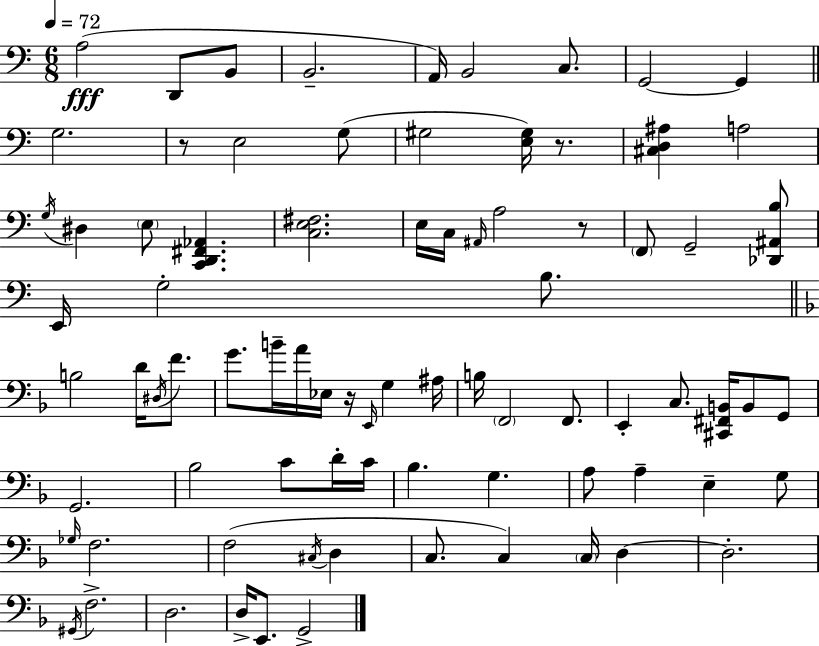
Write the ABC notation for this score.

X:1
T:
M:6/8
L:1/8
Q:1/4=72
K:C clef=bass
(!fff!A,4 D,, B,, | !tenuto!B,,6 | A,,/2) B,,4 C,3/2 | G,,4- G,,2 ||
K:C clef=bass
G,6 | z E,4 (G, | ^G,4 [E,^G,]/2) z3/2 | [^C,D,^A,]2 =A,4 |
{/G,/2} ^D,2 E, [C,,=D,,^F,,_A,,]3 | [C,E,^F,]6 | E,/2 C,/2 {^A,,/2} =A,4 z | F,, !tenuto!G,,4 [_D,,^A,,B,] |
E,,/2 .G,4 B,3/2 ||
K:Dm clef=bass
=B,4 D/2 {/^D,/2} F3/2 | G3/2 !tenuto!=B/2 A/2 _E,/2 z/2 {=E,,/2} G,2 ^A,/2 | =B,/2 F,,4 F,,3/2 | .E,,2 C,3/2 [^C,,^F,,=B,,]/2 =B,, G,, |
G,,6 | B,4 C .D/2 C/2 | B,3 G,3 | A, !tenuto!A,2 !tenuto!E,2 G, |
{_G,/2} F,6 | (F,4 {/^C,/2} D,2 | C,3/2 C,2) C,/2 D,2- | .D,6 |
{/^G,,/2} !accent!F,6 | D,6 | !accent!D,/2 E,,3/2 !accent!G,,4 |]